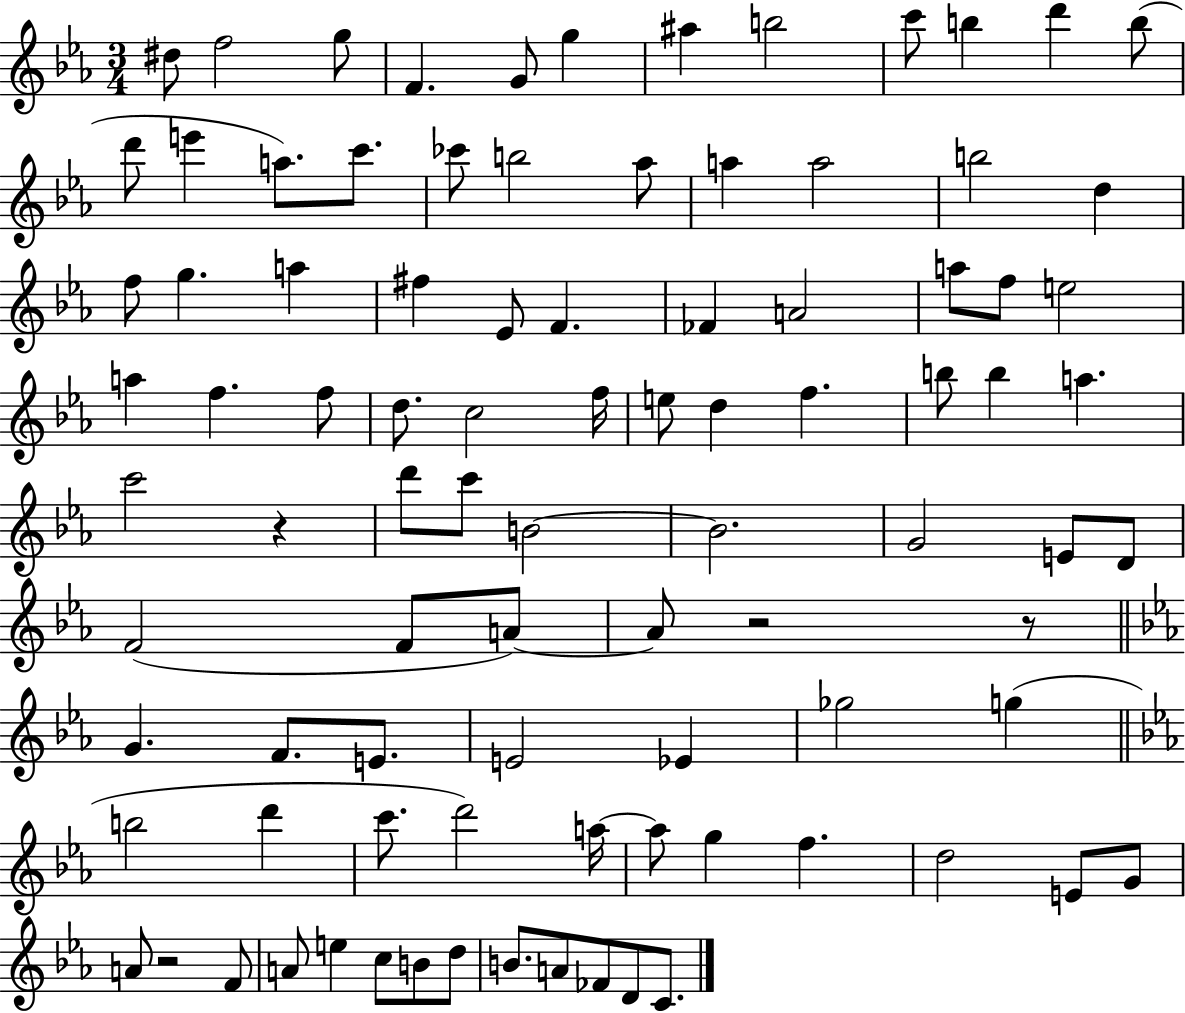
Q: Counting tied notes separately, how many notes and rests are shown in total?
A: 92